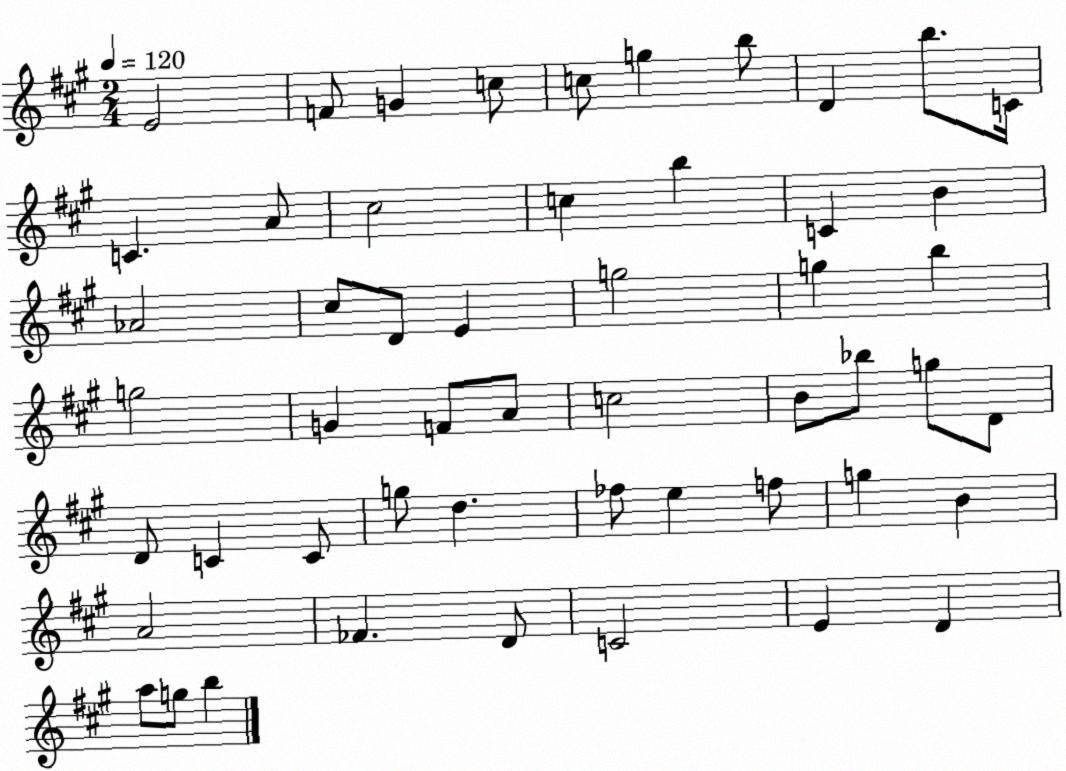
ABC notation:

X:1
T:
M:2/4
L:1/8
Q:1/4=120
K:A
E4 | =F =G2 =c | =c =g2 b | D2 b3/2 =C/2 |
=C3 A | c4 | =c2 b2 | =C2 B2 |
_A4 | c D E2 | =g4 | =g2 b2 |
=g4 | =G2 =F A | =c4 | B _b =g D |
D =C2 =C | =g d3 | _f e2 =f | =g2 B2 |
A4 | _F3 D | =C4 | E2 D2 |
a =g b2 |]